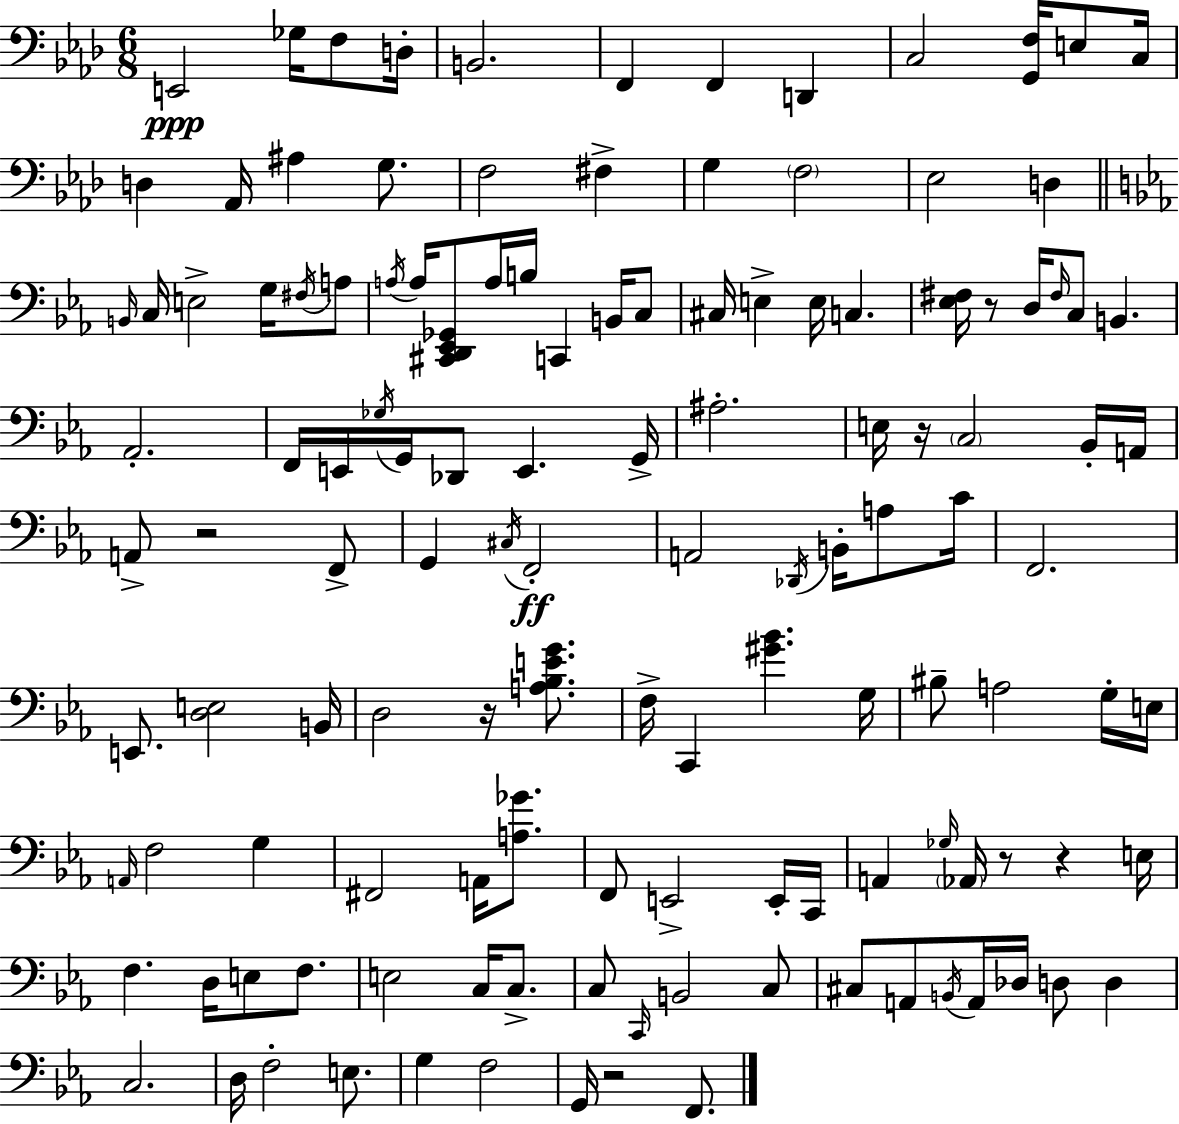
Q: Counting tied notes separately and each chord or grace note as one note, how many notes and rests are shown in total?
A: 129